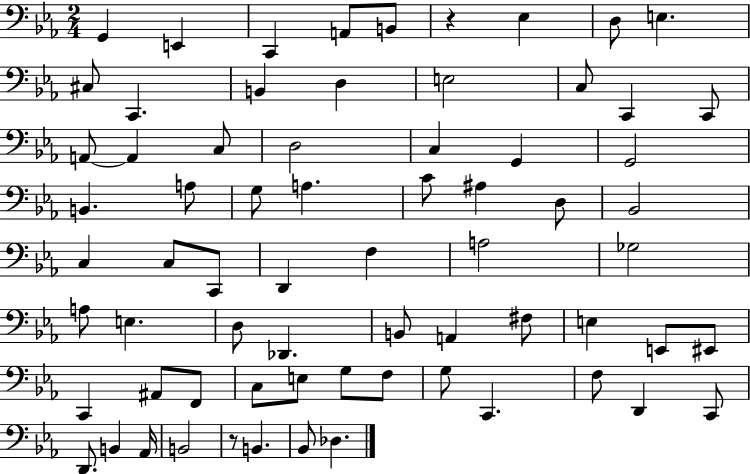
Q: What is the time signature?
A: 2/4